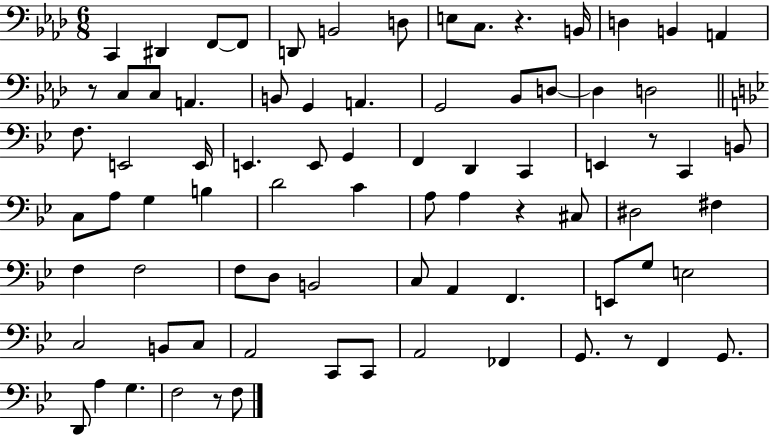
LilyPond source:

{
  \clef bass
  \numericTimeSignature
  \time 6/8
  \key aes \major
  c,4 dis,4 f,8~ f,8 | d,8 b,2 d8 | e8 c8. r4. b,16 | d4 b,4 a,4 | \break r8 c8 c8 a,4. | b,8 g,4 a,4. | g,2 bes,8 d8~ | d4 d2 | \break \bar "||" \break \key g \minor f8. e,2 e,16 | e,4. e,8 g,4 | f,4 d,4 c,4 | e,4 r8 c,4 b,8 | \break c8 a8 g4 b4 | d'2 c'4 | a8 a4 r4 cis8 | dis2 fis4 | \break f4 f2 | f8 d8 b,2 | c8 a,4 f,4. | e,8 g8 e2 | \break c2 b,8 c8 | a,2 c,8 c,8 | a,2 fes,4 | g,8. r8 f,4 g,8. | \break d,8 a4 g4. | f2 r8 f8 | \bar "|."
}